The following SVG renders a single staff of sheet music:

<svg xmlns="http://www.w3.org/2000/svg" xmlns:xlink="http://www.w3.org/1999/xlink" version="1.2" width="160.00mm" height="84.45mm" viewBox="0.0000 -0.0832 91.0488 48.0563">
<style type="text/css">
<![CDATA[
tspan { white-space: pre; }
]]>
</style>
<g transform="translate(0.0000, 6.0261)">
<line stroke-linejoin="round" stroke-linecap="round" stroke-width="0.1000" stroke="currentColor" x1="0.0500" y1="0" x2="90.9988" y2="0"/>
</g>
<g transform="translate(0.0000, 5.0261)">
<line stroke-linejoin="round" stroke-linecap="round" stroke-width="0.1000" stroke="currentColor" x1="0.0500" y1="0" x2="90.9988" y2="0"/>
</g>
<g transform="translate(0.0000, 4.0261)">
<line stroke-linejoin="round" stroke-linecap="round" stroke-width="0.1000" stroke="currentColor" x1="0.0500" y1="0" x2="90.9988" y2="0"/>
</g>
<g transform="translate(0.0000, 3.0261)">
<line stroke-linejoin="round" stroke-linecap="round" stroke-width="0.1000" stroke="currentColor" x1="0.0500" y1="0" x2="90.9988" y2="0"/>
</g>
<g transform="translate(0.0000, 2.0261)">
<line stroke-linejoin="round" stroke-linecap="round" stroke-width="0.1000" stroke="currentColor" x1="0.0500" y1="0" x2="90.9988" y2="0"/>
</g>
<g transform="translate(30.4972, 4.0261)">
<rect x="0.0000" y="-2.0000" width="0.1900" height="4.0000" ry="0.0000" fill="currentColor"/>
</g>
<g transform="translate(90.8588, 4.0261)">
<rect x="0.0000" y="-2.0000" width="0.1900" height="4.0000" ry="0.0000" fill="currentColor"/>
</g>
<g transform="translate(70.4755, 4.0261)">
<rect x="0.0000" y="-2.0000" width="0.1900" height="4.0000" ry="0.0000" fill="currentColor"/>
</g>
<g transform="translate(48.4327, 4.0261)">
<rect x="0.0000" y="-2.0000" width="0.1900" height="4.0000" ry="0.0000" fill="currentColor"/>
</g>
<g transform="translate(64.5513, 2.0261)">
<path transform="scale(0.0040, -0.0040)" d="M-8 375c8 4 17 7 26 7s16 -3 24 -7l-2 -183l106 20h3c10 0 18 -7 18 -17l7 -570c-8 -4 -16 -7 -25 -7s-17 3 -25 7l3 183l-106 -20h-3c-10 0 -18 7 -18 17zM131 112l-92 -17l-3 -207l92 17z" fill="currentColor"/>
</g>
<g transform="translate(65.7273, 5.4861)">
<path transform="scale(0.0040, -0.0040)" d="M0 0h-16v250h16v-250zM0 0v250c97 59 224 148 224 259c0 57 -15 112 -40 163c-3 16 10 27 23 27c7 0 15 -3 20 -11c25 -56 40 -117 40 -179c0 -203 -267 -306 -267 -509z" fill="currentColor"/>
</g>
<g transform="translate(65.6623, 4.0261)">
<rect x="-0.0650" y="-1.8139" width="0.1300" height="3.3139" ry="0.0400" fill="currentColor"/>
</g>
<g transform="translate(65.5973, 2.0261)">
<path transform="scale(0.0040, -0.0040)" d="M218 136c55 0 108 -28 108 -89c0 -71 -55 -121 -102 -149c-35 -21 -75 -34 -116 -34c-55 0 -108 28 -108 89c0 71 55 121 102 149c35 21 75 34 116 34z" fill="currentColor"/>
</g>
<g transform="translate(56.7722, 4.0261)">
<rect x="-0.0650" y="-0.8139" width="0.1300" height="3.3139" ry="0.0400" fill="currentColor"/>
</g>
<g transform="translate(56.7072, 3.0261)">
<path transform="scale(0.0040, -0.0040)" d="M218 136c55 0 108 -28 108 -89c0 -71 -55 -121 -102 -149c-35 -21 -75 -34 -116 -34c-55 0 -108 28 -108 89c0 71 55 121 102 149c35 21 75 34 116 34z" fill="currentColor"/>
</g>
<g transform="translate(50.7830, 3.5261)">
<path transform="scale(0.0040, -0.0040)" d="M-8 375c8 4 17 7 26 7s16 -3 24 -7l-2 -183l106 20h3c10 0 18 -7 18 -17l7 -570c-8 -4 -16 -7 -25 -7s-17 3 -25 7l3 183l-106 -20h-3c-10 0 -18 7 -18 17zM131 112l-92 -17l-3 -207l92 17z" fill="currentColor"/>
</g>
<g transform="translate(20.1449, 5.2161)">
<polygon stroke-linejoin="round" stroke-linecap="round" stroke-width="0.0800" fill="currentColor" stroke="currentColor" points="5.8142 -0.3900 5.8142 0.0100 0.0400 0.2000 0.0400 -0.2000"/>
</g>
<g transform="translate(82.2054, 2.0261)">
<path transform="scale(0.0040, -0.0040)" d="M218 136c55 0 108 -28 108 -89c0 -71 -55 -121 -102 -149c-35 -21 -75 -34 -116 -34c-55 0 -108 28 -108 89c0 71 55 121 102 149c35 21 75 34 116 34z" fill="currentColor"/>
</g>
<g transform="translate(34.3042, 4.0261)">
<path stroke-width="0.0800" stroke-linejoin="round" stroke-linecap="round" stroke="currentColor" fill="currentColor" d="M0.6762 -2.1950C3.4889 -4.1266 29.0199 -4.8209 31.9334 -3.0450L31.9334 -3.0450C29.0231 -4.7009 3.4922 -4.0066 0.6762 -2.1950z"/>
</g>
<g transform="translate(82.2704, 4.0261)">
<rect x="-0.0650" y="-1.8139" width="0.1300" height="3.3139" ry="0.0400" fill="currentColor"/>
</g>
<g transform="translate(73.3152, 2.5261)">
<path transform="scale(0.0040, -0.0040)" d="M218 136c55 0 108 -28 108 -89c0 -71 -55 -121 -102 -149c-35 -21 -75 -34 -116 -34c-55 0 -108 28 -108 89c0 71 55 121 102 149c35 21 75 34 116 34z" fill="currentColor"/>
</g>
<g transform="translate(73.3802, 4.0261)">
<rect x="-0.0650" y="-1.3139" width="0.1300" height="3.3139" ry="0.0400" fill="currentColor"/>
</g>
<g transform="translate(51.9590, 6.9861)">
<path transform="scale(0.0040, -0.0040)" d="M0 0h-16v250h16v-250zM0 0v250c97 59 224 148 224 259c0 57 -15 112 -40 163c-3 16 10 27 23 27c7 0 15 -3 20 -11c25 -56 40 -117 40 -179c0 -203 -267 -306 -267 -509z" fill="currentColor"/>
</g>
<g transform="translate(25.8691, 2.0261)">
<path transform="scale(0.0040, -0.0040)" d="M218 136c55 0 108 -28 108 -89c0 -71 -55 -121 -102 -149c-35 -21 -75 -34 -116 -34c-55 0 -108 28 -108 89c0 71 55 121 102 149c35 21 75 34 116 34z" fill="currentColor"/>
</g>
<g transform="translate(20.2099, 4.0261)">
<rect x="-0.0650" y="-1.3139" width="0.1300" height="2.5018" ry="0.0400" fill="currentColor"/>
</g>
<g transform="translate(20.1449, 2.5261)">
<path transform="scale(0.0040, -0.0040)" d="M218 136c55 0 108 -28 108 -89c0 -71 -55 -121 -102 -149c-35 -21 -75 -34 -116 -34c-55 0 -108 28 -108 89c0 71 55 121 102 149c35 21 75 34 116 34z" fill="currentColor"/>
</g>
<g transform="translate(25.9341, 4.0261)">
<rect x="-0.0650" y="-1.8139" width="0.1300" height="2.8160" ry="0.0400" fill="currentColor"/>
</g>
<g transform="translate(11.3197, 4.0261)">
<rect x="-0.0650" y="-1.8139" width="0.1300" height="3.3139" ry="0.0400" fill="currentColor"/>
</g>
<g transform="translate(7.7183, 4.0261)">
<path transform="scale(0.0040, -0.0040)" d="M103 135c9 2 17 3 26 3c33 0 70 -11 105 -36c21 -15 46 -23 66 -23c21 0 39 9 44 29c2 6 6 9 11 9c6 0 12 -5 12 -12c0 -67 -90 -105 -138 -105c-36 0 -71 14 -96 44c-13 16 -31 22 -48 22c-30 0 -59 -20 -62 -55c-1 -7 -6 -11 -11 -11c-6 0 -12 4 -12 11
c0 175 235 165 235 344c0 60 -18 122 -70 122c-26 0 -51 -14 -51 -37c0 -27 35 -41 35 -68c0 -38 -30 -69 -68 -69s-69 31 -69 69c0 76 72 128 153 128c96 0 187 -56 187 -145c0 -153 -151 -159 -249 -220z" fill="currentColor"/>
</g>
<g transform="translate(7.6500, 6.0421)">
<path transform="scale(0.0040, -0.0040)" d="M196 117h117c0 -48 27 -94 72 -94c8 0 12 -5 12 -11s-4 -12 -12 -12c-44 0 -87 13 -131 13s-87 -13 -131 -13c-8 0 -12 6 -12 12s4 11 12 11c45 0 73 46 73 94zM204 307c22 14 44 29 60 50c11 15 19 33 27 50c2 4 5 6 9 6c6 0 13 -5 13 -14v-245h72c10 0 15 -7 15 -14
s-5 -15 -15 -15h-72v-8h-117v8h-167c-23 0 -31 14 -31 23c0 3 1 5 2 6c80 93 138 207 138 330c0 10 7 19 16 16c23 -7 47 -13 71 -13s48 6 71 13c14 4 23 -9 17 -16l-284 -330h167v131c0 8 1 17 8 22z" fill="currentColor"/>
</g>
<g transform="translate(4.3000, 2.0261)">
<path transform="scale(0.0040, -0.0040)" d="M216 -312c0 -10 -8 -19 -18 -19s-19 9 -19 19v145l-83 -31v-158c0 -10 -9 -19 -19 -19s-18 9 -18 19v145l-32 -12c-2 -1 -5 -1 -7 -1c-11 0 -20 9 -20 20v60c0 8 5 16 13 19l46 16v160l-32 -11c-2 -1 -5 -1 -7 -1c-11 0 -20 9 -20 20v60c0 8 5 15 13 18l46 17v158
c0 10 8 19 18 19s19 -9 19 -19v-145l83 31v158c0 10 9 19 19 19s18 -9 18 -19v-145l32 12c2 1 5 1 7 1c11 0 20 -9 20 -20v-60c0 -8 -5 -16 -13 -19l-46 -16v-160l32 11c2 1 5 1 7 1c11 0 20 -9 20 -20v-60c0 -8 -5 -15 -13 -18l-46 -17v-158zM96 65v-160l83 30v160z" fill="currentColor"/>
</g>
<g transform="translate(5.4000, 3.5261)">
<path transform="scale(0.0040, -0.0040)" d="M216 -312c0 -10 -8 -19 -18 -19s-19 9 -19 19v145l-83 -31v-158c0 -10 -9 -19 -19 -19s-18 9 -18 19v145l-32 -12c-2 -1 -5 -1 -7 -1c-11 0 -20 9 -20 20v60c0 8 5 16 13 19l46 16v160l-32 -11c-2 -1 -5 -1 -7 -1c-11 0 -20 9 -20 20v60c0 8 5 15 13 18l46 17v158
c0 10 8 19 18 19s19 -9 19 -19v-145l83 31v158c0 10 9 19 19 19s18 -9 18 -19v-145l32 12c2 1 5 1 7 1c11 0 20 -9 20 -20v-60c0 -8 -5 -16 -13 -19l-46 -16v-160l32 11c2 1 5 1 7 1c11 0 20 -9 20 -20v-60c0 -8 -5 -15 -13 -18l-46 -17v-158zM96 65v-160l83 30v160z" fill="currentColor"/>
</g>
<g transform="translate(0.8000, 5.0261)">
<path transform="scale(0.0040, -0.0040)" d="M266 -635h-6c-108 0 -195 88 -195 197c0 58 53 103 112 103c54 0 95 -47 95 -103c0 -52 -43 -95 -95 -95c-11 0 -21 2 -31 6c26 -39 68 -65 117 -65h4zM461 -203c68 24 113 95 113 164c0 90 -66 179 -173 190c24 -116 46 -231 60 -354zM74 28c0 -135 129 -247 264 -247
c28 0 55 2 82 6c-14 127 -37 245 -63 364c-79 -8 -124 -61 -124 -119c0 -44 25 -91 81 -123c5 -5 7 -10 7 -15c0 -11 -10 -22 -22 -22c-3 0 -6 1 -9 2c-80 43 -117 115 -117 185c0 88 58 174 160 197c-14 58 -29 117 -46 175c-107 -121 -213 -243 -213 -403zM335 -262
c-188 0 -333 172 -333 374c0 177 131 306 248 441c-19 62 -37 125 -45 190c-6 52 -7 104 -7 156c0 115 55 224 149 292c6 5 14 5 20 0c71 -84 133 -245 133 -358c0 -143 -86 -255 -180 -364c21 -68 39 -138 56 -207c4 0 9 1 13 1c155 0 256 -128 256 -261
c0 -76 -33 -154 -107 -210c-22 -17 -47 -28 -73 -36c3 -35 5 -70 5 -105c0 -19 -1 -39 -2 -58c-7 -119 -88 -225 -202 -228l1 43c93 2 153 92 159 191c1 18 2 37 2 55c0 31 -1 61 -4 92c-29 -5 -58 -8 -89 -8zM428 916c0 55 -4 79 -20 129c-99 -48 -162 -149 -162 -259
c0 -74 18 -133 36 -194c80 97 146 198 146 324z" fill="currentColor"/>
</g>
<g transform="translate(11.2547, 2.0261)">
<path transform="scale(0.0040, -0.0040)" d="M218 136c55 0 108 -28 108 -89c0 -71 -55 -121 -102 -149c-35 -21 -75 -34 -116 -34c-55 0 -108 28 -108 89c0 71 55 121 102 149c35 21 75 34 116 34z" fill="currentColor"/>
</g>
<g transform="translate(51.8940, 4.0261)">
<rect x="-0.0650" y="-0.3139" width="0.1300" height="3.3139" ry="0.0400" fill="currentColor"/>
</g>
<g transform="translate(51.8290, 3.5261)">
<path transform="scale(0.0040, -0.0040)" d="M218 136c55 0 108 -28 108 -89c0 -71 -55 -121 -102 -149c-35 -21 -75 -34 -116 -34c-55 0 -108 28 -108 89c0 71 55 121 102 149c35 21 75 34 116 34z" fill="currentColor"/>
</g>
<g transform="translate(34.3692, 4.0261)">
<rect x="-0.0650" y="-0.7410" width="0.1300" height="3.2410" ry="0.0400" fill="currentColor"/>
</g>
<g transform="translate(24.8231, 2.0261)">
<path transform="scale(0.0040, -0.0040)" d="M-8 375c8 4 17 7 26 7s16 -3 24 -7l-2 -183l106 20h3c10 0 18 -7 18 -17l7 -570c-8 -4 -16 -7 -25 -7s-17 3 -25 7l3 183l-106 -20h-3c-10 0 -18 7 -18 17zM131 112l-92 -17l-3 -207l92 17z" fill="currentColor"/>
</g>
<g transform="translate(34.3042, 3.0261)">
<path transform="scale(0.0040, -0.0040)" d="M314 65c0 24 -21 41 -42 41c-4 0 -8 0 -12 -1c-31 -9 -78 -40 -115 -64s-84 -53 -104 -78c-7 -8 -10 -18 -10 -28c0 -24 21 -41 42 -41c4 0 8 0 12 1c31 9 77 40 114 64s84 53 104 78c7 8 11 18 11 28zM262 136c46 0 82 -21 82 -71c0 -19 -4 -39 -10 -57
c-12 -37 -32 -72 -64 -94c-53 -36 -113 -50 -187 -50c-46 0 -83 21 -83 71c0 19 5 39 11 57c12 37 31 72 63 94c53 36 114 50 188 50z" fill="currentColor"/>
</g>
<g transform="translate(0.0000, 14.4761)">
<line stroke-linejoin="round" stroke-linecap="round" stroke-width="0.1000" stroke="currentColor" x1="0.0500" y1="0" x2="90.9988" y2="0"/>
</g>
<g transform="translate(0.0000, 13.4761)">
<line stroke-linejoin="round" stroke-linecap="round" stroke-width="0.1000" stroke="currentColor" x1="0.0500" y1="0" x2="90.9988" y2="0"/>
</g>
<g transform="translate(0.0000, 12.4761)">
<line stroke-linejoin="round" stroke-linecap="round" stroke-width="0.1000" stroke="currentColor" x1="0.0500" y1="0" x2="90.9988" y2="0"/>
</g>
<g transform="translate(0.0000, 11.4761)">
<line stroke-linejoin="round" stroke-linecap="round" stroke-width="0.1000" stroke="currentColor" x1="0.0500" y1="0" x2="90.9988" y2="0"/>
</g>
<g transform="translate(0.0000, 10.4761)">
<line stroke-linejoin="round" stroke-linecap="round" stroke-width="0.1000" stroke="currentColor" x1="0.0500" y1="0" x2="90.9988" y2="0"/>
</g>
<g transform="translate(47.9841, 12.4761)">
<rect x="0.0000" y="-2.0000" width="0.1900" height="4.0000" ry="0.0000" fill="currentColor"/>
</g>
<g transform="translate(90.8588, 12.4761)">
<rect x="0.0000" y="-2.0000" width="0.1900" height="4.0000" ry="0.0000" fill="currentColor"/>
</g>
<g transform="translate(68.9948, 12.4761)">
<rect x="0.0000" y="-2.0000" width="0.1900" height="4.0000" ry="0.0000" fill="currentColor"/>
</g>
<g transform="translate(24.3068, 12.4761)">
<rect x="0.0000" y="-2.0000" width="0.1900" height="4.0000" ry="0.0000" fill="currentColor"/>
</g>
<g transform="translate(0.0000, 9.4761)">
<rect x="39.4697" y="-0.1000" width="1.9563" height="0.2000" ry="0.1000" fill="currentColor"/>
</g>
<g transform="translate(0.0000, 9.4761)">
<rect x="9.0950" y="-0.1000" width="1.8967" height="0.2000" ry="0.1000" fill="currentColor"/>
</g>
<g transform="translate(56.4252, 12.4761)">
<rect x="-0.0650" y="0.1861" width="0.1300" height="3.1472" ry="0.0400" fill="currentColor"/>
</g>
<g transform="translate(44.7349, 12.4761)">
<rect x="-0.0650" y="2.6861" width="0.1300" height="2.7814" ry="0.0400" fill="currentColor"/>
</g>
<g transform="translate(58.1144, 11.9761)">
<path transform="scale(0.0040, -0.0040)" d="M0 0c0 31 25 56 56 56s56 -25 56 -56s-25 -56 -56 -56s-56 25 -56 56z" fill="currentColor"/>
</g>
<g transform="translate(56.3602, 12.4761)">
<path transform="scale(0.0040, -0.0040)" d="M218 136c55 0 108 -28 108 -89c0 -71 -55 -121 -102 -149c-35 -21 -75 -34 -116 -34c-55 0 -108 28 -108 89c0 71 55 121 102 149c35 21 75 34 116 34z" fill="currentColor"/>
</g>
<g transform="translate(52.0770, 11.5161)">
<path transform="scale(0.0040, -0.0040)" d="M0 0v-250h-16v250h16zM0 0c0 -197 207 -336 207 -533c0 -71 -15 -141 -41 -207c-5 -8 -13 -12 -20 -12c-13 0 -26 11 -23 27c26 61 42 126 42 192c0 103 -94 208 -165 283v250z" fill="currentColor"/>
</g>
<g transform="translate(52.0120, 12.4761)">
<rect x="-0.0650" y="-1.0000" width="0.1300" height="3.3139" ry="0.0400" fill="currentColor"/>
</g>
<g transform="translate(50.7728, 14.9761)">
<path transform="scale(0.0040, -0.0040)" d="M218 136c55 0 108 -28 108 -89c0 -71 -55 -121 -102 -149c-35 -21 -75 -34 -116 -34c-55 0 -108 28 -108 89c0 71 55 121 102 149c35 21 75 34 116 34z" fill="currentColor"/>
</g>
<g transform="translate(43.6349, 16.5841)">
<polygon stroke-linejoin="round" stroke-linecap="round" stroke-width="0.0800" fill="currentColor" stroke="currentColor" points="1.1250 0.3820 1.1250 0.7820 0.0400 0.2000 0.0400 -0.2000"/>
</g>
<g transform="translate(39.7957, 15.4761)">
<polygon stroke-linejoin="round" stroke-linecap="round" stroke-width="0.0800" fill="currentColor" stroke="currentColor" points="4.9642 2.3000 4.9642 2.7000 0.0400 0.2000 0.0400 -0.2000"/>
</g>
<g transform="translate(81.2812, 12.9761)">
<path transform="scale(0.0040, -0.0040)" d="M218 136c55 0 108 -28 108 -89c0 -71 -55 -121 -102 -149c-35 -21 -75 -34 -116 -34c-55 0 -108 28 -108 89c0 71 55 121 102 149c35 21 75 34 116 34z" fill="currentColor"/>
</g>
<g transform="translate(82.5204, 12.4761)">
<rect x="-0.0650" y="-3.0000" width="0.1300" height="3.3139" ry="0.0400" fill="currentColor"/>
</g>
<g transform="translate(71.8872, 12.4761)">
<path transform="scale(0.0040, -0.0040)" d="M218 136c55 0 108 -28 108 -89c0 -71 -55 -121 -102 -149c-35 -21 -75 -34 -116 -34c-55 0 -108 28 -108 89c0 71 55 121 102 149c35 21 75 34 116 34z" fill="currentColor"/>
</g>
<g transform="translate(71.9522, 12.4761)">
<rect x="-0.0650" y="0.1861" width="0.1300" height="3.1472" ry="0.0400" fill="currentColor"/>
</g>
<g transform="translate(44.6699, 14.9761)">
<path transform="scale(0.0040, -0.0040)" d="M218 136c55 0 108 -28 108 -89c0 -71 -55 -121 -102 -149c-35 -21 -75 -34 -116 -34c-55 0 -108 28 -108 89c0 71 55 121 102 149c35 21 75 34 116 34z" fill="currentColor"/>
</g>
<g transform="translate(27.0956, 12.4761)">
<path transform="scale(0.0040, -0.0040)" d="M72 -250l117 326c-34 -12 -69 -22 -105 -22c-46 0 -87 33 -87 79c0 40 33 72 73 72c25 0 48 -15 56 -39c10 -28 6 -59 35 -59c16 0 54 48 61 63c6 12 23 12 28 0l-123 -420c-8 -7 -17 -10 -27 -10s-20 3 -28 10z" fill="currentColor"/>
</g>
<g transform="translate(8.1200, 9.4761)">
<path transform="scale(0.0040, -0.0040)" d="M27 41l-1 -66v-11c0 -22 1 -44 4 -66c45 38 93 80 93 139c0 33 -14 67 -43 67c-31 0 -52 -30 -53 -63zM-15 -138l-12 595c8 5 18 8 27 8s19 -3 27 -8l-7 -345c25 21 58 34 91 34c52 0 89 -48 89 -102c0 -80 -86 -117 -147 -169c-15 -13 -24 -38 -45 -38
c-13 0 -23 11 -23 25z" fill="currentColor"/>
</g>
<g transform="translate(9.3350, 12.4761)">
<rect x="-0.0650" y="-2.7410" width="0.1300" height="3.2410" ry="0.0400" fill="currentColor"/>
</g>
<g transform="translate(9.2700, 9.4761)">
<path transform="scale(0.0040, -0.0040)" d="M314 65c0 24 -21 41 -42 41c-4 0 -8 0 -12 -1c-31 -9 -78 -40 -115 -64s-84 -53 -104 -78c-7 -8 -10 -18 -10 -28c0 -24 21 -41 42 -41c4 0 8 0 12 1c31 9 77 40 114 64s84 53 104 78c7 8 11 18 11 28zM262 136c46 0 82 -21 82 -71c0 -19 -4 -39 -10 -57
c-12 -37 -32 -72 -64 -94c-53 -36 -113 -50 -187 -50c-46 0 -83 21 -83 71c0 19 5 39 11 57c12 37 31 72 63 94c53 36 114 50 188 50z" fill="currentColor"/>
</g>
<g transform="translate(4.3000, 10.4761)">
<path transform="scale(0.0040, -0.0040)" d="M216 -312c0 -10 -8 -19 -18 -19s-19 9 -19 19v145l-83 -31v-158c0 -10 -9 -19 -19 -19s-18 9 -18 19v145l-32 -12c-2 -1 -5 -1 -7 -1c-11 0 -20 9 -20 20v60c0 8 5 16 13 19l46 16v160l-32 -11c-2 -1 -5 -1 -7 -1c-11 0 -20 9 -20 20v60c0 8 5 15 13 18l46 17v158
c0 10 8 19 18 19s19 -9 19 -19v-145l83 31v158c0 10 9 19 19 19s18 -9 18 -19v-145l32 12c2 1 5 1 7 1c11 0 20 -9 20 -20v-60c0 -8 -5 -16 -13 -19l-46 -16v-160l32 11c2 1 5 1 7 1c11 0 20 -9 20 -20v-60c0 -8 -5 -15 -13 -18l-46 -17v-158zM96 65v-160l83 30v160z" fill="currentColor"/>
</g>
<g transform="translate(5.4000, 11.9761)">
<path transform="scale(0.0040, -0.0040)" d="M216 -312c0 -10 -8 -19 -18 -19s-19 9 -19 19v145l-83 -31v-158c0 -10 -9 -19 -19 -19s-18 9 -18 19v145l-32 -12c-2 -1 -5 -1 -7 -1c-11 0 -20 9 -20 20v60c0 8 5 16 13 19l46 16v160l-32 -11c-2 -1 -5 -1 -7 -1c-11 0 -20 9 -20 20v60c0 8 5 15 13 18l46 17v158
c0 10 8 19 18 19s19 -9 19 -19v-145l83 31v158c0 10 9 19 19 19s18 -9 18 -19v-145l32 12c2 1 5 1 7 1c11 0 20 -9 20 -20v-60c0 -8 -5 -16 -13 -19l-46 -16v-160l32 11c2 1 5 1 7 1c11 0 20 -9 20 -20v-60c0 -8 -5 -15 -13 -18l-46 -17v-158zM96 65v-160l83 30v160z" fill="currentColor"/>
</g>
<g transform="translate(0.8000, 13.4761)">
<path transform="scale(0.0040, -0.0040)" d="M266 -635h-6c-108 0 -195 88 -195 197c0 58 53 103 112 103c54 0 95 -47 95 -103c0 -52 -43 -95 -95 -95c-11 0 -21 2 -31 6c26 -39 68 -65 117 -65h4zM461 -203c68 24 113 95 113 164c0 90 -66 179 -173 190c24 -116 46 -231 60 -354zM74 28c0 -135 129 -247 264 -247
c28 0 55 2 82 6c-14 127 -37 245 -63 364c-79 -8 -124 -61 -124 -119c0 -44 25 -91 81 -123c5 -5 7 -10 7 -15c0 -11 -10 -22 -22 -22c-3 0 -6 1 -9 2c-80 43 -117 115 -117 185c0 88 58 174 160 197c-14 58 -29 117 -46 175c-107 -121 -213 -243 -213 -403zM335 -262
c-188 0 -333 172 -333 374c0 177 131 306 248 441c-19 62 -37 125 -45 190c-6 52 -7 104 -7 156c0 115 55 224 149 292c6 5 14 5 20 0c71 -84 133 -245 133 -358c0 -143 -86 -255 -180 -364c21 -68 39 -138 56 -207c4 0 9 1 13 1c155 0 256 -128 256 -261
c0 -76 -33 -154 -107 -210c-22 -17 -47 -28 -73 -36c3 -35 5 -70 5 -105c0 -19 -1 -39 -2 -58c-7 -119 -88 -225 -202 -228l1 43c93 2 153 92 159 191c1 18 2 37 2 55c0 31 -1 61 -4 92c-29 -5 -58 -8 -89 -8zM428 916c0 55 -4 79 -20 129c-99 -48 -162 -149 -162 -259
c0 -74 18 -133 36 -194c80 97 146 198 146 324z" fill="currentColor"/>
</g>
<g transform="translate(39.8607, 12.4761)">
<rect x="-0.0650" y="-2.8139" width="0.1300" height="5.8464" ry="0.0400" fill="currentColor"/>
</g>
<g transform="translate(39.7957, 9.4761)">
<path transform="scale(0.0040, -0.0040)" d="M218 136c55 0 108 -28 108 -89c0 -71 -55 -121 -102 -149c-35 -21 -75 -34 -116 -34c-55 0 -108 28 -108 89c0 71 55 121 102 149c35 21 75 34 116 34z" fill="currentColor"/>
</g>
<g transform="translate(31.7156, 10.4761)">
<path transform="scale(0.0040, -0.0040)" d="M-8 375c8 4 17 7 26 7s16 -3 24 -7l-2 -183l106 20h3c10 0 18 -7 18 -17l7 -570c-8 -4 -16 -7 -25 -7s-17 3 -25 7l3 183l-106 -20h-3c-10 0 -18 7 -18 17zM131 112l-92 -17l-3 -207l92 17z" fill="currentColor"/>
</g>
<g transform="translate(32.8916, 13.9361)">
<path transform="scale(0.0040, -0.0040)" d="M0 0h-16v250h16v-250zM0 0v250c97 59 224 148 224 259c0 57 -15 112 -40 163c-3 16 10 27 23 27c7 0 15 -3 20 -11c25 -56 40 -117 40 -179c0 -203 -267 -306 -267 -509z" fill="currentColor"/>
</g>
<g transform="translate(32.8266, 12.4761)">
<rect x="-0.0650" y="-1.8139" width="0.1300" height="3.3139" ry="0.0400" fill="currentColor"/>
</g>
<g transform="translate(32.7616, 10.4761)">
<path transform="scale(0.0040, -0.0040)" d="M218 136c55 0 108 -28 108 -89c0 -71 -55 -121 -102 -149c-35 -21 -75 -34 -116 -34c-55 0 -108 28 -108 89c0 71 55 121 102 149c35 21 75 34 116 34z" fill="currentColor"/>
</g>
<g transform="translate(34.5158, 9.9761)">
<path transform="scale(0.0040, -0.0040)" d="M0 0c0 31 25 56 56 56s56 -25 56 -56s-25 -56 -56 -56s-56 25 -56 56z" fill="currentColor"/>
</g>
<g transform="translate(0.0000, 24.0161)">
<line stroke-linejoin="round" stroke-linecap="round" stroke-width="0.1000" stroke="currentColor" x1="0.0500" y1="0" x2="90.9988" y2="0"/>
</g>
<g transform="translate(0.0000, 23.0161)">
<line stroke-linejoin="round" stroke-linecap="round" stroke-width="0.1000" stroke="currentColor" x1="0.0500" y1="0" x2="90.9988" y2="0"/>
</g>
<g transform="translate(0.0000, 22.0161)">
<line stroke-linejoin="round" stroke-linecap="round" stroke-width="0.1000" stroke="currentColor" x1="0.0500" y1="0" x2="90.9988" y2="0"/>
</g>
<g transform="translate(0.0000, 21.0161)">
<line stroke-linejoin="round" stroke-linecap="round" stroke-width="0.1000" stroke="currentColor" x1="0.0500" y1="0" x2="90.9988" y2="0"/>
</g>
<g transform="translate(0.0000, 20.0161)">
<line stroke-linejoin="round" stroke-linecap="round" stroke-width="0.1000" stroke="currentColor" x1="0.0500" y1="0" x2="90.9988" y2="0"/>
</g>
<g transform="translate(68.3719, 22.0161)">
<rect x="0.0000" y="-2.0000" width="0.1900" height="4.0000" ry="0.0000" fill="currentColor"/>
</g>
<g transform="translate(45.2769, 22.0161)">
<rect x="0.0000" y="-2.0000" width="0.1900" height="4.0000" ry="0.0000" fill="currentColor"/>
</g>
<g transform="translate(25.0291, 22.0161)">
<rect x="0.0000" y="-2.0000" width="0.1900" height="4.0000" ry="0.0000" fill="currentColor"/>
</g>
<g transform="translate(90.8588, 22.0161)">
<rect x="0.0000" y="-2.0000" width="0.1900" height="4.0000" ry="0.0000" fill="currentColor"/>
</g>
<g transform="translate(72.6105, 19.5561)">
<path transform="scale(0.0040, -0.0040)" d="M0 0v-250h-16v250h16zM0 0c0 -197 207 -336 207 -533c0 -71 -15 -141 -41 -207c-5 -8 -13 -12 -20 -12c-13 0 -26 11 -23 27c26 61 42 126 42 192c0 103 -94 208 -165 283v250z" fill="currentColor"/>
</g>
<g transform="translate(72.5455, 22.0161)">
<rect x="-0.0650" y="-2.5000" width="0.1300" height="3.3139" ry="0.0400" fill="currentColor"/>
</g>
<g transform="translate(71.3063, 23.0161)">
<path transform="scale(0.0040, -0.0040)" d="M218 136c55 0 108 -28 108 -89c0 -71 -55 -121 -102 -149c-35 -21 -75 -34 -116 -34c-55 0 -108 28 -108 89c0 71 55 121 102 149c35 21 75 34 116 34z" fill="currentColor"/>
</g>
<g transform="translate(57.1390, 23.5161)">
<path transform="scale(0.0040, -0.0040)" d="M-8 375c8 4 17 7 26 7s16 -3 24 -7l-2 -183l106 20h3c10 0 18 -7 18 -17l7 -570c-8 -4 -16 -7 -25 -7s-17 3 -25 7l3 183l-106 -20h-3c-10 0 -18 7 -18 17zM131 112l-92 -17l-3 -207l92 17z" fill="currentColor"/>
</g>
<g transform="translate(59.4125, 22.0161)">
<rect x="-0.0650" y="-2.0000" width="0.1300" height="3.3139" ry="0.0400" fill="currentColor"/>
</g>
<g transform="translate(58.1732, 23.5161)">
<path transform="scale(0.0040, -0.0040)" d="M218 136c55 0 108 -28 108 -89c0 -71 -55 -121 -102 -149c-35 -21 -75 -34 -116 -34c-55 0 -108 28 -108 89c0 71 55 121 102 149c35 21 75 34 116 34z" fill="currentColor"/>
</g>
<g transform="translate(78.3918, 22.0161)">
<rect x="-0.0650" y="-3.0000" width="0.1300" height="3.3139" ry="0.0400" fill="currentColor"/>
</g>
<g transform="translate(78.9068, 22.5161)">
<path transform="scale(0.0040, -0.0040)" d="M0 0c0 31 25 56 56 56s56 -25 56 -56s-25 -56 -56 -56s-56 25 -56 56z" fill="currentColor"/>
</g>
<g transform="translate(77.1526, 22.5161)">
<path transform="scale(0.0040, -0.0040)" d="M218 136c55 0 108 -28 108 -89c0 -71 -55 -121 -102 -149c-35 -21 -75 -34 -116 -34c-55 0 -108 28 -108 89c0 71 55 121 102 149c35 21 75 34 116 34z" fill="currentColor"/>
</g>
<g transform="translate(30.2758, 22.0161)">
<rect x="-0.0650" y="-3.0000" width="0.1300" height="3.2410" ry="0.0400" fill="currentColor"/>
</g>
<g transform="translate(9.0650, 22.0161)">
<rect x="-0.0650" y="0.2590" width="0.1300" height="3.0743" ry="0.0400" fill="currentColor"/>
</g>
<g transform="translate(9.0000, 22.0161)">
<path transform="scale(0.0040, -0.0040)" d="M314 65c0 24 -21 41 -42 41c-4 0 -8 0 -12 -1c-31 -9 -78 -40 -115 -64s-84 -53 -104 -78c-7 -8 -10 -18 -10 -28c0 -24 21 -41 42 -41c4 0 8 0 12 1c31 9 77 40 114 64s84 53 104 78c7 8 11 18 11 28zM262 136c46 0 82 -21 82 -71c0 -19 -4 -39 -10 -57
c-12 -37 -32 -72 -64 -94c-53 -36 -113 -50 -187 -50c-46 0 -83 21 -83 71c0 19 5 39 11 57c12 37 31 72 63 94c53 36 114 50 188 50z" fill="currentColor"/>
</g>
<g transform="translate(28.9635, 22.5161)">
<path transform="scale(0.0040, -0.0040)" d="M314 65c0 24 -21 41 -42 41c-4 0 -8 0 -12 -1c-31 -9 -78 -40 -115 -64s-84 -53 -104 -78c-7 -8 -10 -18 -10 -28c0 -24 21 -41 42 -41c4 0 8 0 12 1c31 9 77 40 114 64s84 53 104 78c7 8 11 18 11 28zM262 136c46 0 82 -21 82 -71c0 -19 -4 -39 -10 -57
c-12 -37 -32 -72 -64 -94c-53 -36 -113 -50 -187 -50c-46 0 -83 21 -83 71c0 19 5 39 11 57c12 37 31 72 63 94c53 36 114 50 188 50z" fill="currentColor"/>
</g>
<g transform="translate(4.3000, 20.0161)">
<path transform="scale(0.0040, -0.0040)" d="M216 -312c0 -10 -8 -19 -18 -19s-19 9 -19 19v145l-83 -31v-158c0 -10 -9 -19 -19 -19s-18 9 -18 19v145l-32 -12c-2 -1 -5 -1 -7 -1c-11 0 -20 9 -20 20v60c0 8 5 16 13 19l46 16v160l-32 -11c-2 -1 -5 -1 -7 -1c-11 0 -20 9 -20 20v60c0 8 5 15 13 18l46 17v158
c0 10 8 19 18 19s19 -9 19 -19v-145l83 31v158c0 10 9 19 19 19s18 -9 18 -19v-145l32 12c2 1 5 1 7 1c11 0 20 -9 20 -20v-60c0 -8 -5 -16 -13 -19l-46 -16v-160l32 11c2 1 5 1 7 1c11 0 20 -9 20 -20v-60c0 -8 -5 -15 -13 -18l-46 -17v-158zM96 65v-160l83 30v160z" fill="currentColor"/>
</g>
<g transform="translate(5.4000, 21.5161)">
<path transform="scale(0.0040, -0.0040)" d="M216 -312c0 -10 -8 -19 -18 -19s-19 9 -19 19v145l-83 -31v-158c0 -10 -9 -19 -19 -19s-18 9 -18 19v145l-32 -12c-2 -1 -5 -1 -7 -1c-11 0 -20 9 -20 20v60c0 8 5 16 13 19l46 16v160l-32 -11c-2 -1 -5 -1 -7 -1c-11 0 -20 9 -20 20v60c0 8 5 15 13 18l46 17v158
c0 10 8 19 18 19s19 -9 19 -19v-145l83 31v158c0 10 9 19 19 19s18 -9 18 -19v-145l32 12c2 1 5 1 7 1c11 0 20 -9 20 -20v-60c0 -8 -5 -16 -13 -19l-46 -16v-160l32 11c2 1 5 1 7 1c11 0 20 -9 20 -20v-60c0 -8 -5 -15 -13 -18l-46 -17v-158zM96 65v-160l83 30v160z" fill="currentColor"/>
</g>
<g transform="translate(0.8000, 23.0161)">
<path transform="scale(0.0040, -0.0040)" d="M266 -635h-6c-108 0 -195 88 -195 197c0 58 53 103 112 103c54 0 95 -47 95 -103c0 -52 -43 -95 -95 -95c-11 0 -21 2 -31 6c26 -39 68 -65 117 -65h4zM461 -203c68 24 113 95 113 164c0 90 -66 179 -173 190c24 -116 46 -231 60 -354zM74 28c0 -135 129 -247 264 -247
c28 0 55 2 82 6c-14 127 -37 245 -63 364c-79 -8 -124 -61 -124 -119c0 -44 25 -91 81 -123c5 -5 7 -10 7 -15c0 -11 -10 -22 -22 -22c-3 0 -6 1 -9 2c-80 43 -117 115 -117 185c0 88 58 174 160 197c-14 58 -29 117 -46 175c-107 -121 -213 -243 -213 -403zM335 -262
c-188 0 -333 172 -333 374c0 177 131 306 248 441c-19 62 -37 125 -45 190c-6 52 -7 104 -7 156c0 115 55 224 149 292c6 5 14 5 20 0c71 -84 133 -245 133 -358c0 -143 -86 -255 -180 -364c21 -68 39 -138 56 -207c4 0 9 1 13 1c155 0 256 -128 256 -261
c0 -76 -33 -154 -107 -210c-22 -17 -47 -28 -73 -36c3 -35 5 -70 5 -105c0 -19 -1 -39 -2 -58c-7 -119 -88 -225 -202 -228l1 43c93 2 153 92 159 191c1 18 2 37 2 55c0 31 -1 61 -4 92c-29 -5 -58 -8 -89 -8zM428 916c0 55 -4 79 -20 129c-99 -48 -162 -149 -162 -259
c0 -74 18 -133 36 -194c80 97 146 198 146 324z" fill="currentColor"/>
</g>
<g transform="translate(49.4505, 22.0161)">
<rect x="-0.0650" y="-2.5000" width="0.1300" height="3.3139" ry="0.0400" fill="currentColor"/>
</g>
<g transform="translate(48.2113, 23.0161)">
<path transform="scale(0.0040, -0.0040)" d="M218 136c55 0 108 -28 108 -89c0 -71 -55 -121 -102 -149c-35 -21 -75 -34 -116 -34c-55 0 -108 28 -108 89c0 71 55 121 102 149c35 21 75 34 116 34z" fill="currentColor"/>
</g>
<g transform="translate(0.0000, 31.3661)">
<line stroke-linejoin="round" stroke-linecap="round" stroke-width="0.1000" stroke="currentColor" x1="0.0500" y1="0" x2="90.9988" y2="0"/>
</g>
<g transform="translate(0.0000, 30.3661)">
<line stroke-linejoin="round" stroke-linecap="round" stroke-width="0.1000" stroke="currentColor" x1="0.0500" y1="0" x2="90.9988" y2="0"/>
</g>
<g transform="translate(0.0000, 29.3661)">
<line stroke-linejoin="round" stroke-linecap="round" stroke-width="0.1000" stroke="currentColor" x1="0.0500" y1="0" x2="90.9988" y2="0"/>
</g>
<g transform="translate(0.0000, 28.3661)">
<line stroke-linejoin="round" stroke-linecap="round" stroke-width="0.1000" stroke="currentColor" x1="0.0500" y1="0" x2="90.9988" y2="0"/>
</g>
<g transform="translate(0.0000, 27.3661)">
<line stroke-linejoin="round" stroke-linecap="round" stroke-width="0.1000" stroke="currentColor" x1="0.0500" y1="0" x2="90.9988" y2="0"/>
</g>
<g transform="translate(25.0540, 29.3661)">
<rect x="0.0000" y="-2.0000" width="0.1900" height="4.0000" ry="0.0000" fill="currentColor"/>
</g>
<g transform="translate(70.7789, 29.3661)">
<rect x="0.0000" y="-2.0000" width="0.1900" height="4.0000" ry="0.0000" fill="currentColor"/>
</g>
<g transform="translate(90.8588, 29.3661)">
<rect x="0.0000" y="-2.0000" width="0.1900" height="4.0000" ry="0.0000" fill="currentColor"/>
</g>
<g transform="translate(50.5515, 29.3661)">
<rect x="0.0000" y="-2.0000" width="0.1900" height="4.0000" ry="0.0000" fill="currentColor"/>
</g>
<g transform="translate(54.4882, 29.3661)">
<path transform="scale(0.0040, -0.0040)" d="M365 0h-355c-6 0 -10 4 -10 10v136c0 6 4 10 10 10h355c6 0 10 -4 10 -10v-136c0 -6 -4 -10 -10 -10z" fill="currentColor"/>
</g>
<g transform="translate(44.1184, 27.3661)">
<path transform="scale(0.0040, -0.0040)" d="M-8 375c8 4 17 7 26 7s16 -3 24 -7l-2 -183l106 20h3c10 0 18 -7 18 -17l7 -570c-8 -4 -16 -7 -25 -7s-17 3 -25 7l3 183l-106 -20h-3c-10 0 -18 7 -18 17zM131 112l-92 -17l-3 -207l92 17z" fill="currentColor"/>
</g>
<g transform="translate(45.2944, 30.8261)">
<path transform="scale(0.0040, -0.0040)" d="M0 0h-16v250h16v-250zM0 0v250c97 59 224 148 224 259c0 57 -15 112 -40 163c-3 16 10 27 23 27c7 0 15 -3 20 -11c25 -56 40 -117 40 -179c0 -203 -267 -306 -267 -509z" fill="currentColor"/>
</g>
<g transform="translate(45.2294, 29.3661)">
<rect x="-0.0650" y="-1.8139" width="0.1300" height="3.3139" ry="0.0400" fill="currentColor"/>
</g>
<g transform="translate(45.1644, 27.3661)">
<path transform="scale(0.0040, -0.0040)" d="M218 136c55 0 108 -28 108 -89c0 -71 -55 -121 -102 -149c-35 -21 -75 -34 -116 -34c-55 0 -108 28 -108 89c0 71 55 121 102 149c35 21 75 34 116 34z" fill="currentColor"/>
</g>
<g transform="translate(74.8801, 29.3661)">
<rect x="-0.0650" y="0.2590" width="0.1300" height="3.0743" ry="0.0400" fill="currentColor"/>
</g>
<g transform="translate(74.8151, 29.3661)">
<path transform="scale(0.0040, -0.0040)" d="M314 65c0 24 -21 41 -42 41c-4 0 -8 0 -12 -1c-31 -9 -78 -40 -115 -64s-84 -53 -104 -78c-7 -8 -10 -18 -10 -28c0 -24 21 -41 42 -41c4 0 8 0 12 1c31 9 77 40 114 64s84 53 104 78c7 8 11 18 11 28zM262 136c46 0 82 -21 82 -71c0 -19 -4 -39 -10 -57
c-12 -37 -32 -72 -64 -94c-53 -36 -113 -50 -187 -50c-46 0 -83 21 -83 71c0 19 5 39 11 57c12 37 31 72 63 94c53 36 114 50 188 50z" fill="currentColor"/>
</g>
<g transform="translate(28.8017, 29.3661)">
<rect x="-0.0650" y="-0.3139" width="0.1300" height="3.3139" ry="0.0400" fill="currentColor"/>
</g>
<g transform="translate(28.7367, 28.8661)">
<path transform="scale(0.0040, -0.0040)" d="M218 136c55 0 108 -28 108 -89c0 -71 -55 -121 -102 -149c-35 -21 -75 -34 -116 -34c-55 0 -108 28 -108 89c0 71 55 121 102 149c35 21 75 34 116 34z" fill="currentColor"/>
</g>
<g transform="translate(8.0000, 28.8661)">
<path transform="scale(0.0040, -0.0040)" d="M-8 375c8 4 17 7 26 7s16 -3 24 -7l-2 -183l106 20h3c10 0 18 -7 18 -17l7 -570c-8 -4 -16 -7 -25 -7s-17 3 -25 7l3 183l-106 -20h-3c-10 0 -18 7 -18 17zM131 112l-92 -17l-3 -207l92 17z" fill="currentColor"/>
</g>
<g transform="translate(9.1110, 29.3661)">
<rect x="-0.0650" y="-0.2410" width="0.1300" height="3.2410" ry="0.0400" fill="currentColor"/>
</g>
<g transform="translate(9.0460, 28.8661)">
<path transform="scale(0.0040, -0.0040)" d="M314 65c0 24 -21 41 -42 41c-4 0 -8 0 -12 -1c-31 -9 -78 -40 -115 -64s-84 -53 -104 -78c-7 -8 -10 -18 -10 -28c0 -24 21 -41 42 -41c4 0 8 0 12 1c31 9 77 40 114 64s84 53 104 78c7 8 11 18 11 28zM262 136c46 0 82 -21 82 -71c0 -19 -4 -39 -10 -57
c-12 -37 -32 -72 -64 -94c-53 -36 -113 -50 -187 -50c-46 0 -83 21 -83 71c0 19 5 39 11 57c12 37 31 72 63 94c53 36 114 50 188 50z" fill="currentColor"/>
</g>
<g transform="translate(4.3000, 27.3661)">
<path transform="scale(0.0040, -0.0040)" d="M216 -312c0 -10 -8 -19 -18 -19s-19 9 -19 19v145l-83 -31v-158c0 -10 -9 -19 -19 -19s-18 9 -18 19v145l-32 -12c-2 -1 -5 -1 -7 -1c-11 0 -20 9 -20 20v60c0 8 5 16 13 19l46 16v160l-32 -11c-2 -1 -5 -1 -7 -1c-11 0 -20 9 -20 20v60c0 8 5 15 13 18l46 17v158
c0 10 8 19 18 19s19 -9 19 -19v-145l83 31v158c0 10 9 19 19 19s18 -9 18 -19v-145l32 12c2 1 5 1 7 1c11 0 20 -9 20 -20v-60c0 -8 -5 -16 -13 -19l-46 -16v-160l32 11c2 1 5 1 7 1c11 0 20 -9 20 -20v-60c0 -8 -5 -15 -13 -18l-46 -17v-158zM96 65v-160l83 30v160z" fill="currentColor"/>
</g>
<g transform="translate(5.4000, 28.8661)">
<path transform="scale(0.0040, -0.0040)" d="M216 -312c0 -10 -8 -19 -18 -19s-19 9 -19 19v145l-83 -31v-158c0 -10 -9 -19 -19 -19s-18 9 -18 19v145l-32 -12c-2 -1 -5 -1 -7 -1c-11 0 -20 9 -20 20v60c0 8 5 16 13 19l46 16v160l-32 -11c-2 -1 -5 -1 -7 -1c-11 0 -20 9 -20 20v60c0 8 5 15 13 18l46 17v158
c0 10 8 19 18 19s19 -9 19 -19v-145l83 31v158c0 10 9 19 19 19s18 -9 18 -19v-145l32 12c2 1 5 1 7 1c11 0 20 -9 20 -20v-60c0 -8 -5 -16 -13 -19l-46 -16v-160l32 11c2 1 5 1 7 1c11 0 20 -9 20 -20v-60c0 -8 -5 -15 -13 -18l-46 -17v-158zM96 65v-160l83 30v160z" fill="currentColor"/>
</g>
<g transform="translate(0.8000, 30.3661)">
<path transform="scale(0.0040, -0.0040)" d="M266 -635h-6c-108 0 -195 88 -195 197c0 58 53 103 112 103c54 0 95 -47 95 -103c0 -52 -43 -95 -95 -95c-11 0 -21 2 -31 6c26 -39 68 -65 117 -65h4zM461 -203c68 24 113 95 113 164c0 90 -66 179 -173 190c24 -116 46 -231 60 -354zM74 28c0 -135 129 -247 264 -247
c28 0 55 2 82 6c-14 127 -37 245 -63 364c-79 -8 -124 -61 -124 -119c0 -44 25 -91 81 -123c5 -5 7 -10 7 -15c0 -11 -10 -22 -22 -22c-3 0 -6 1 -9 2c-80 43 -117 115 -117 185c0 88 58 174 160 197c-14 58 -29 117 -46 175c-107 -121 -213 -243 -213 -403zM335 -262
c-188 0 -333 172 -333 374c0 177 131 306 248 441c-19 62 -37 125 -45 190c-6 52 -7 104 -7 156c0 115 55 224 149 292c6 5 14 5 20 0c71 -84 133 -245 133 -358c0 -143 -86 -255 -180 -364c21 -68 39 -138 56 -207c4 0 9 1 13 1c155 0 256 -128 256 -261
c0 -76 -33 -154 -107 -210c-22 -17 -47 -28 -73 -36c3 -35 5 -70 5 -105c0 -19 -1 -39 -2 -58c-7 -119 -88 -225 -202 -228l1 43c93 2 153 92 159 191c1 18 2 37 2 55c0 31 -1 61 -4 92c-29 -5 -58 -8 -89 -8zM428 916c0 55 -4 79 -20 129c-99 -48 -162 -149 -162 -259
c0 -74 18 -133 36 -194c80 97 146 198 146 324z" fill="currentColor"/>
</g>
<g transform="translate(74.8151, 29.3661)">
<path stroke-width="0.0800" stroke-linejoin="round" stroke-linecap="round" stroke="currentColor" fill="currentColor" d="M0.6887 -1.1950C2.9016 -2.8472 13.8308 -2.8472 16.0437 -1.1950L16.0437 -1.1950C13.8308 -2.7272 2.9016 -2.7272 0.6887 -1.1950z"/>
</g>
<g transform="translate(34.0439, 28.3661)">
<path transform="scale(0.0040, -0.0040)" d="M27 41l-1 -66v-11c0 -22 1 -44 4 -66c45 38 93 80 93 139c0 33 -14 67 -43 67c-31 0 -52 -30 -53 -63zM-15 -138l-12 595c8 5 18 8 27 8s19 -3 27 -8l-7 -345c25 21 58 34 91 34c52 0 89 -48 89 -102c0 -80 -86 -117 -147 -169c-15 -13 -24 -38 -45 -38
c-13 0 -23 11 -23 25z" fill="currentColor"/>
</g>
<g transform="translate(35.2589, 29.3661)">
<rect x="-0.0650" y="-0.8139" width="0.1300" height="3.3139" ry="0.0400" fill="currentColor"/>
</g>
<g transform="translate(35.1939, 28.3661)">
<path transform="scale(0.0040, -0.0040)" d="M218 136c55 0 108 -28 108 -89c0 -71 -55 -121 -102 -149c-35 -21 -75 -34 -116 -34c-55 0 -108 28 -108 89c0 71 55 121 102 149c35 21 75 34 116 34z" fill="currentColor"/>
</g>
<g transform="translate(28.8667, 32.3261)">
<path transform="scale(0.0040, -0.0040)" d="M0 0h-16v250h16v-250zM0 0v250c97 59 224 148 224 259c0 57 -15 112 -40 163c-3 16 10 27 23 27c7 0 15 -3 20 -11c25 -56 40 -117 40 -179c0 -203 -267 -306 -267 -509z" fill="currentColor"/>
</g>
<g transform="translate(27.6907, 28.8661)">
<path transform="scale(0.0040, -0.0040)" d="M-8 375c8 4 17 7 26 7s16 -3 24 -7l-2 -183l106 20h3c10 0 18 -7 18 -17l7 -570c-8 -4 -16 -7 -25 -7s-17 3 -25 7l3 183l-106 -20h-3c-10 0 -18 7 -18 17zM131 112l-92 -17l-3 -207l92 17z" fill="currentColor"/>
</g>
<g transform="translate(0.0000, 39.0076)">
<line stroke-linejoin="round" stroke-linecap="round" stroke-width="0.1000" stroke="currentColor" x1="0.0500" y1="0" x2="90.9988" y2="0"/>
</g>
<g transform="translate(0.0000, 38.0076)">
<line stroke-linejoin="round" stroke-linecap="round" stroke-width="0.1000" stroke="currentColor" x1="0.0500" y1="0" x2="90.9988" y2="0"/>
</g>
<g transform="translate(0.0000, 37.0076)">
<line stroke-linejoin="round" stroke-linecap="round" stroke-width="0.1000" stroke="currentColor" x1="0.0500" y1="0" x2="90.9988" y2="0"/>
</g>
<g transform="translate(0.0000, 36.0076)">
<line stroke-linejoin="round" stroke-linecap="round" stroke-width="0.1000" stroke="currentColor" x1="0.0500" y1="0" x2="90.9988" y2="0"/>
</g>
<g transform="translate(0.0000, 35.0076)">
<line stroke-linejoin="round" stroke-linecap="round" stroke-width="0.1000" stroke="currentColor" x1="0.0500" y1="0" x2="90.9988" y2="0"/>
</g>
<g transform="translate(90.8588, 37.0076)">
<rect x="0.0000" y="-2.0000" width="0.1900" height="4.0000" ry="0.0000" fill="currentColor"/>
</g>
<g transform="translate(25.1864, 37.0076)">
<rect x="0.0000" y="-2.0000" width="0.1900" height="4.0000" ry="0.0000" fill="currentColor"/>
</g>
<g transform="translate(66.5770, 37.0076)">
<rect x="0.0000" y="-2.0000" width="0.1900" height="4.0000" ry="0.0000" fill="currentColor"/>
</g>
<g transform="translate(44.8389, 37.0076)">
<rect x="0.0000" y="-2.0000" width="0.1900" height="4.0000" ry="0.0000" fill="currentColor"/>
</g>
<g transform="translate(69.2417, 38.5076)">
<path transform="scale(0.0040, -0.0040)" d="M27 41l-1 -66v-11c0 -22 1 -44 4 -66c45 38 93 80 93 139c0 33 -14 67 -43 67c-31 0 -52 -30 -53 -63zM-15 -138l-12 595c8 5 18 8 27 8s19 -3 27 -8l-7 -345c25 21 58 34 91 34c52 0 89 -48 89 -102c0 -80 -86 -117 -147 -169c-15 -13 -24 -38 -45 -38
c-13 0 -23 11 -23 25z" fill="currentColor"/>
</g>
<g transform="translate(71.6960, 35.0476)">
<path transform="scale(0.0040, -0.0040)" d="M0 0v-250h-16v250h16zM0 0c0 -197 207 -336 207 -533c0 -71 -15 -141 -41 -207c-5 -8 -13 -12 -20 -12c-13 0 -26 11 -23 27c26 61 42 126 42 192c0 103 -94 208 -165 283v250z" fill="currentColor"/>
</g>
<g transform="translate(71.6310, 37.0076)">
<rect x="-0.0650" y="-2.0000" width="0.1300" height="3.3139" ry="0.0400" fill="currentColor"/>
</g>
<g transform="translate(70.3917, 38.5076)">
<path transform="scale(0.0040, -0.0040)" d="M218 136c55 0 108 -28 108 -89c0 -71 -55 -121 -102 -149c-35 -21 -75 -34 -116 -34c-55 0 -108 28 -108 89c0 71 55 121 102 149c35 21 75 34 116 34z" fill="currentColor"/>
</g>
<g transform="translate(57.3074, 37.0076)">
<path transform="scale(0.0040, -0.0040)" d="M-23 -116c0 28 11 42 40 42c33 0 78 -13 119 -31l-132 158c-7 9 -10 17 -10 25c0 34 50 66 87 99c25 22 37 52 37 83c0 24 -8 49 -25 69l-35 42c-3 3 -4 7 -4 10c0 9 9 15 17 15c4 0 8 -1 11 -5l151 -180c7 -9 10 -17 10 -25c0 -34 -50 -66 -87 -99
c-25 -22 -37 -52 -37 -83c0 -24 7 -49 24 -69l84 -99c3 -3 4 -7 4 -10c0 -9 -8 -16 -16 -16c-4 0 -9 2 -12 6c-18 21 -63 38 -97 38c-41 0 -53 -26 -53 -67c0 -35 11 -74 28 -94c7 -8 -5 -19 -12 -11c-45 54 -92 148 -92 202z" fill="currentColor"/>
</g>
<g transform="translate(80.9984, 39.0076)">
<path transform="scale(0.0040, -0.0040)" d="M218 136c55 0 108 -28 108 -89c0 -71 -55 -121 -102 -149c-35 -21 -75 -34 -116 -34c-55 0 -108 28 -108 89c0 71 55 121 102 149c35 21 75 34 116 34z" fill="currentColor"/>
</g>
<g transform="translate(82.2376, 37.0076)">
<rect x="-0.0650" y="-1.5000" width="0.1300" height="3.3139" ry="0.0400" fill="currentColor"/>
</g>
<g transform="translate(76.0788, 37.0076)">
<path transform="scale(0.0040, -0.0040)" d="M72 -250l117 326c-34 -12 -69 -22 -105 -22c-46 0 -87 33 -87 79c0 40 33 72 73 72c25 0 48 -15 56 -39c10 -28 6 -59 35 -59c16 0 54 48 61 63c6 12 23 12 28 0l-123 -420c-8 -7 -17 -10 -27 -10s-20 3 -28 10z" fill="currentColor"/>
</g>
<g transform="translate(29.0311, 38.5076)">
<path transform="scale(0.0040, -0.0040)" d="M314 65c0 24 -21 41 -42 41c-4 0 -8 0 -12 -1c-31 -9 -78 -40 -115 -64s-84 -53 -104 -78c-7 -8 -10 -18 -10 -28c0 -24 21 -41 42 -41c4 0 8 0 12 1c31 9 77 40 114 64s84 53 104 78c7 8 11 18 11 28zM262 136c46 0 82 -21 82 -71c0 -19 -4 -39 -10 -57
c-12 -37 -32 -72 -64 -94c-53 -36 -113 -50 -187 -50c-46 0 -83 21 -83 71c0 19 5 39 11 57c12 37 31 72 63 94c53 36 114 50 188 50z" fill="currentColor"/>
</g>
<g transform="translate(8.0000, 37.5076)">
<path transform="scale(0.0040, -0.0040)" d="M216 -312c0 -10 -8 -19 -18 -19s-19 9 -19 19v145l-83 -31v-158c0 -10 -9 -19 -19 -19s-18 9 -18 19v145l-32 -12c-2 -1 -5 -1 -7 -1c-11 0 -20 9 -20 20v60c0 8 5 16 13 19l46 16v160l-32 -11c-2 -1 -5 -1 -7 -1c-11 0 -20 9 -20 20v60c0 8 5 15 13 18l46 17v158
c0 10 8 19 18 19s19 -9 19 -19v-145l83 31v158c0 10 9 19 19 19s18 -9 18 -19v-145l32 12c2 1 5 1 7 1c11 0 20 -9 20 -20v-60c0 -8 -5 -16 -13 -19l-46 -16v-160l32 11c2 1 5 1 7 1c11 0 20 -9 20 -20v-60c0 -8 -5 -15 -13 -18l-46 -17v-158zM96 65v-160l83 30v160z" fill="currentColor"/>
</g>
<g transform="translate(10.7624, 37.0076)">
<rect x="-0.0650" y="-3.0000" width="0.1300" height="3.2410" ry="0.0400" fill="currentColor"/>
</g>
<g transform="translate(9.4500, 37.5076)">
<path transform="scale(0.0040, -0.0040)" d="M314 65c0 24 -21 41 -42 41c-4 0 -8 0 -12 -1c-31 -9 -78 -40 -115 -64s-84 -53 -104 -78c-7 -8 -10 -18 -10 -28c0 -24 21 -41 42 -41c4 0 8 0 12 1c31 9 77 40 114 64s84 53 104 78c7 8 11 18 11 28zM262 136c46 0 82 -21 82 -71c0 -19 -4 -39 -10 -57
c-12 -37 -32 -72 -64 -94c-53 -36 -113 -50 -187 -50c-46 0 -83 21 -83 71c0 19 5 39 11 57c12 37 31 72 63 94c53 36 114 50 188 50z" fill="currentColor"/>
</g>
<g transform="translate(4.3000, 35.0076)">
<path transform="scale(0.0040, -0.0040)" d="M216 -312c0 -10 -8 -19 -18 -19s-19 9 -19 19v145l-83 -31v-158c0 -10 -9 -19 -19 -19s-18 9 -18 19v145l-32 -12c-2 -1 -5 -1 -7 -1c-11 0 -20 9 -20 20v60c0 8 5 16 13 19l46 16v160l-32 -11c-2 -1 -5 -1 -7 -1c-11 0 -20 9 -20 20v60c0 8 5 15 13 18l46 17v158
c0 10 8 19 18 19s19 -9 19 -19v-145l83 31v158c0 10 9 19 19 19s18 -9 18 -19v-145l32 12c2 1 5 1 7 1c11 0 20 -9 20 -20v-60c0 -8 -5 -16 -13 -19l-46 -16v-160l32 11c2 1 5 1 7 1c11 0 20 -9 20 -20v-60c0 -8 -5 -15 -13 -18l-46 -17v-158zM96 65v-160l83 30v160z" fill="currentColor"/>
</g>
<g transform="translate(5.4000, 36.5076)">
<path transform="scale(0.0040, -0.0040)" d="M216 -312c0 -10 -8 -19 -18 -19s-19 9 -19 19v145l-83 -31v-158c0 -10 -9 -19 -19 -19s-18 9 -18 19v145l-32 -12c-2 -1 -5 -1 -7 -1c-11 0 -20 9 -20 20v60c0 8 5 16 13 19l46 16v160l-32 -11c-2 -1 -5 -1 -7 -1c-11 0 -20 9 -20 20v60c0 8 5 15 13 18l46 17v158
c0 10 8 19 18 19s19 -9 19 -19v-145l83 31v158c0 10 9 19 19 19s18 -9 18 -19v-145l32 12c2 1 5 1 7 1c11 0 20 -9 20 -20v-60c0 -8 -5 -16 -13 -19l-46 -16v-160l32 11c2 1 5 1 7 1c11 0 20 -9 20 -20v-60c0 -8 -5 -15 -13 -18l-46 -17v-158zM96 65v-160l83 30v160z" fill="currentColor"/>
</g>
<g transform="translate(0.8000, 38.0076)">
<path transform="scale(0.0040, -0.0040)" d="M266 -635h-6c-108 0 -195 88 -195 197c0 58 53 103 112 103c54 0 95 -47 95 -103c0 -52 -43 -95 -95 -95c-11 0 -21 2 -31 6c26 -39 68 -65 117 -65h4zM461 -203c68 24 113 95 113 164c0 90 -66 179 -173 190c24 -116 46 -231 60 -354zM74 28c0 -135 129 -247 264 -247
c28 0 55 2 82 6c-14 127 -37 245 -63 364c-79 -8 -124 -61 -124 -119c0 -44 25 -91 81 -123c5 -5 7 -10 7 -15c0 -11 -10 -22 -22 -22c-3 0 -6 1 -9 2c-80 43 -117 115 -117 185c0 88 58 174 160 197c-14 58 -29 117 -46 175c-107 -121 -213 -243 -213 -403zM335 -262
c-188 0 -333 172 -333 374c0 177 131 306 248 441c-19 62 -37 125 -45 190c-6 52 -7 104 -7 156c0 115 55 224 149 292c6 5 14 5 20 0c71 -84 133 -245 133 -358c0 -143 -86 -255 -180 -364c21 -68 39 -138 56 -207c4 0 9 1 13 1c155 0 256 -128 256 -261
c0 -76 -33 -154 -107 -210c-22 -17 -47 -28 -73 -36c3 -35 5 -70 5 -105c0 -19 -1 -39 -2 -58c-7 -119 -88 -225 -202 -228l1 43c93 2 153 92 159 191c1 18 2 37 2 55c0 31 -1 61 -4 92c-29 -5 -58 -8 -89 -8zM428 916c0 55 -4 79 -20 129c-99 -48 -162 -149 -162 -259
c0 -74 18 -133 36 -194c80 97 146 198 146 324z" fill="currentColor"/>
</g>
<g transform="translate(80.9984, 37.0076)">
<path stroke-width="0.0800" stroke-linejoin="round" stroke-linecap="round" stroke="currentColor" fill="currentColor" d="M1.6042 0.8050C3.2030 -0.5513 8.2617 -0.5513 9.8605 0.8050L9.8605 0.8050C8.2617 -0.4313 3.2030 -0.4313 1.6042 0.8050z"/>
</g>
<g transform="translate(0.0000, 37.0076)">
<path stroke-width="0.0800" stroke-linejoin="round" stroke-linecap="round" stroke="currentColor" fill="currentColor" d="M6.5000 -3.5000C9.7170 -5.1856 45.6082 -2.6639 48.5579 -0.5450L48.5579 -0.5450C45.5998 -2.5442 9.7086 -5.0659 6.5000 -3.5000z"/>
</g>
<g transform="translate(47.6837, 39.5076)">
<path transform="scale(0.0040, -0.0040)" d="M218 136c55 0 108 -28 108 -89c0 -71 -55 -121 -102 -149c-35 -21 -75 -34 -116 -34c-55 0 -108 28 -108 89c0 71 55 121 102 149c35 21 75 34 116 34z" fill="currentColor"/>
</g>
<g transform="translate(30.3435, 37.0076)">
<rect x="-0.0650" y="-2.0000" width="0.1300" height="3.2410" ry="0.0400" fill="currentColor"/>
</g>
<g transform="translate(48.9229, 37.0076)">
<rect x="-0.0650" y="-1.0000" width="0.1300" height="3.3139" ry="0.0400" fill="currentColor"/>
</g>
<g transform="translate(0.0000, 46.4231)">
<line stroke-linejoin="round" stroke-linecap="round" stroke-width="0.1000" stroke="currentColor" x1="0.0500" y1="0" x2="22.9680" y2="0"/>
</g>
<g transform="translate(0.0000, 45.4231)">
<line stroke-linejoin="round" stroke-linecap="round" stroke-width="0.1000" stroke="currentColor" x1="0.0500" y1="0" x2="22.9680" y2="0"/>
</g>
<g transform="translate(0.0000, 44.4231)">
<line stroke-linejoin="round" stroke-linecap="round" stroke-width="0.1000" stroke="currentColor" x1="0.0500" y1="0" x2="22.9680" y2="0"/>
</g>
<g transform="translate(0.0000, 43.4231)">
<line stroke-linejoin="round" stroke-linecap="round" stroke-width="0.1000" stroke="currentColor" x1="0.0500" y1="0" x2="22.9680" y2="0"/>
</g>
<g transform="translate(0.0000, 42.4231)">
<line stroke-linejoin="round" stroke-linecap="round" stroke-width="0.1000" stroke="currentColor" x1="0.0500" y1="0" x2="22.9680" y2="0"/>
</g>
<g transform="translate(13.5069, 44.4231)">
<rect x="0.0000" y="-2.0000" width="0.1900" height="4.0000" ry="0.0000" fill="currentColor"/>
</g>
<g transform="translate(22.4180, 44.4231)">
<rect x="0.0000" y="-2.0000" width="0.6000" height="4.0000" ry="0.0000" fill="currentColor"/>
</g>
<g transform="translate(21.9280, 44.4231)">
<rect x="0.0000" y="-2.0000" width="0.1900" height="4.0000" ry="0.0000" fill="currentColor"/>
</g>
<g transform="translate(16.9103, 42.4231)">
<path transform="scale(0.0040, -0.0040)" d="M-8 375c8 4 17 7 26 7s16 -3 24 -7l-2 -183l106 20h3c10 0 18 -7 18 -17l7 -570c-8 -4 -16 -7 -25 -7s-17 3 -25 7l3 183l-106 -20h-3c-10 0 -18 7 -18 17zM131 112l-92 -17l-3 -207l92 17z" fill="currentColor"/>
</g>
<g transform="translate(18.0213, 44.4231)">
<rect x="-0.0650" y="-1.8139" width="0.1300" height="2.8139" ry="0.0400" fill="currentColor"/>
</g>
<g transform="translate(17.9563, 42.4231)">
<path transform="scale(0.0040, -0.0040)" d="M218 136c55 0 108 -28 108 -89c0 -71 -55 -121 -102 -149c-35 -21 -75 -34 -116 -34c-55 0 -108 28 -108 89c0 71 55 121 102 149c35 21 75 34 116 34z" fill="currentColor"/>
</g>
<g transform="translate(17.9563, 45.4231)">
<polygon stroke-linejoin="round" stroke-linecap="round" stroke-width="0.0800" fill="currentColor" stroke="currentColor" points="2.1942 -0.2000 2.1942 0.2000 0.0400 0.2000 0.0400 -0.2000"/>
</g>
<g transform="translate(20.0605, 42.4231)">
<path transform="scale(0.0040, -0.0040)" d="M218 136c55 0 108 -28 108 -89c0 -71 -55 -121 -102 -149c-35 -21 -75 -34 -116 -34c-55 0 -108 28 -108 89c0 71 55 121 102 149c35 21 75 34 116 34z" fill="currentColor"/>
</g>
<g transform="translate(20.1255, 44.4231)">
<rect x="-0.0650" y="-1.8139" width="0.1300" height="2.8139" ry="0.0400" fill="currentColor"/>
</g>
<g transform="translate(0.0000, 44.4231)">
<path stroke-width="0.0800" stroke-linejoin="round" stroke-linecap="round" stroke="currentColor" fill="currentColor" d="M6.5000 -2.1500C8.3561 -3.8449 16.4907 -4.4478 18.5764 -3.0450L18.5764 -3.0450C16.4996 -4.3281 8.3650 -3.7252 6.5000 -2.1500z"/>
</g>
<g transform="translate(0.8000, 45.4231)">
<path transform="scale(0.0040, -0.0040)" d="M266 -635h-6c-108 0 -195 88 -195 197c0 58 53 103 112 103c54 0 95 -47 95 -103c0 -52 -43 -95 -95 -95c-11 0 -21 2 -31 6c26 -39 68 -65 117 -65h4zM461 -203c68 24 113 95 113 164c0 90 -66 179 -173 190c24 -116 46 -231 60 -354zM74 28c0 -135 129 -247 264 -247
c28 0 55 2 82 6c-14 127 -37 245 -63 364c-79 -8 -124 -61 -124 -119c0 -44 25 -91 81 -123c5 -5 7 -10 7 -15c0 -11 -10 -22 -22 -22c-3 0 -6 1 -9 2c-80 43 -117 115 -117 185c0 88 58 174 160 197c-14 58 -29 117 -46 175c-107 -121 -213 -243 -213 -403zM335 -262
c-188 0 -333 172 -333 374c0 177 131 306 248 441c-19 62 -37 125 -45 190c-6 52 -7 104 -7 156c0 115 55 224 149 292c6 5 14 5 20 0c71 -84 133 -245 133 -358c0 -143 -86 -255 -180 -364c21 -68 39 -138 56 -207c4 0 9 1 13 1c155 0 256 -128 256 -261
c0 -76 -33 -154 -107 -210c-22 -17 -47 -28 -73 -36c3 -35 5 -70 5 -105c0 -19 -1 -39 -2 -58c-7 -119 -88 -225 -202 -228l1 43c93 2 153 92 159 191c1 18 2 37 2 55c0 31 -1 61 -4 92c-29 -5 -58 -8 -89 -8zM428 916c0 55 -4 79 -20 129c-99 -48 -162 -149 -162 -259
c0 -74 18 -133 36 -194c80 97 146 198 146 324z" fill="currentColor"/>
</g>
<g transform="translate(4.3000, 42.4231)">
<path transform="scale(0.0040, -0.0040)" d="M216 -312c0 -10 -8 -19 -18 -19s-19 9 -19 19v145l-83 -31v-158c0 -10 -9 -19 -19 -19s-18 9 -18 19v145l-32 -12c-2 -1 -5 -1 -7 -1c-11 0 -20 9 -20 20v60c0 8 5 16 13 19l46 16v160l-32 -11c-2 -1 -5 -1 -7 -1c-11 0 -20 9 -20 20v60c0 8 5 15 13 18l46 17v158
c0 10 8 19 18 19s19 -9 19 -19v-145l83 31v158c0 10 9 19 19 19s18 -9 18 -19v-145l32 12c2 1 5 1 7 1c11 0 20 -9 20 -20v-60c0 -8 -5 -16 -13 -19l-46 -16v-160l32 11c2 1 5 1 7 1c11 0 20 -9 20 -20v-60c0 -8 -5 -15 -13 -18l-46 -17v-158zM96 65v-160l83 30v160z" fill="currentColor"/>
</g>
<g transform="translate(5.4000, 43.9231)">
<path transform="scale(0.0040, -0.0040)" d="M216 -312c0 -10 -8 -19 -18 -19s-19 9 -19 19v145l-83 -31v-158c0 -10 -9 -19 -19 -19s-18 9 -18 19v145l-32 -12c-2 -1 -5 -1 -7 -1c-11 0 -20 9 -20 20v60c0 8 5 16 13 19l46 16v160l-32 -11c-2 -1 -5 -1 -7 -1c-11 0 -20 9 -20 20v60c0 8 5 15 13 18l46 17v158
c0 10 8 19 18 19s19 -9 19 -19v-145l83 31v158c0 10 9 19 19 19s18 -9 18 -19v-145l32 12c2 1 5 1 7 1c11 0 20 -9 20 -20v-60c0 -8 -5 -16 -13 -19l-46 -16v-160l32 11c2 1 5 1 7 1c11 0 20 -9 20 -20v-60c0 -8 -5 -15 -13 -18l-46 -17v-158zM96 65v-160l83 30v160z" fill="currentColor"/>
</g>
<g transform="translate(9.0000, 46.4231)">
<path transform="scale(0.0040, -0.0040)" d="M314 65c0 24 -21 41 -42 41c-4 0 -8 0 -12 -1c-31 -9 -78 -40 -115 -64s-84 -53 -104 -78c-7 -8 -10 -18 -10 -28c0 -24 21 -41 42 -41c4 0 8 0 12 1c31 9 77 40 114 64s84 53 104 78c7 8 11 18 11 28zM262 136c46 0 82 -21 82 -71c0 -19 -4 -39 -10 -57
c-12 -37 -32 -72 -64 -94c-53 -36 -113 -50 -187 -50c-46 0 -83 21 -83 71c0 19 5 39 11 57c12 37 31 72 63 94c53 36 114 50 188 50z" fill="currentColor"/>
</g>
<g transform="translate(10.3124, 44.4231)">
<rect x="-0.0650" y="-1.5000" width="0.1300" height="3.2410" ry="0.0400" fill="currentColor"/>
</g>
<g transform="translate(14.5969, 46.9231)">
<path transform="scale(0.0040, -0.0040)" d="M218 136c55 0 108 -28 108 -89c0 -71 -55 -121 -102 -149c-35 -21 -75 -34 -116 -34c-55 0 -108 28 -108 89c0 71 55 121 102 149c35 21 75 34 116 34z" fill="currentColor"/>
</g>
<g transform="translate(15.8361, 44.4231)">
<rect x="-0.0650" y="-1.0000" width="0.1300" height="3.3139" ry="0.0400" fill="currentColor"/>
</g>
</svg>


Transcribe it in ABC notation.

X:1
T:
M:2/4
L:1/8
K:D
f2 e =f | (d4 | =c d2 =f) | e2 f2 |
_a4 | z =f3/2 a D/2 | D B3 | B2 A2 |
B4 | A4 | G2 =F2 | G A3 |
=c4 | =c _d2 =f | z4 | (B4 |
^A4 | F4 | D2) z2 | _F z (E2 |
E4 | D2 =f) =f |]